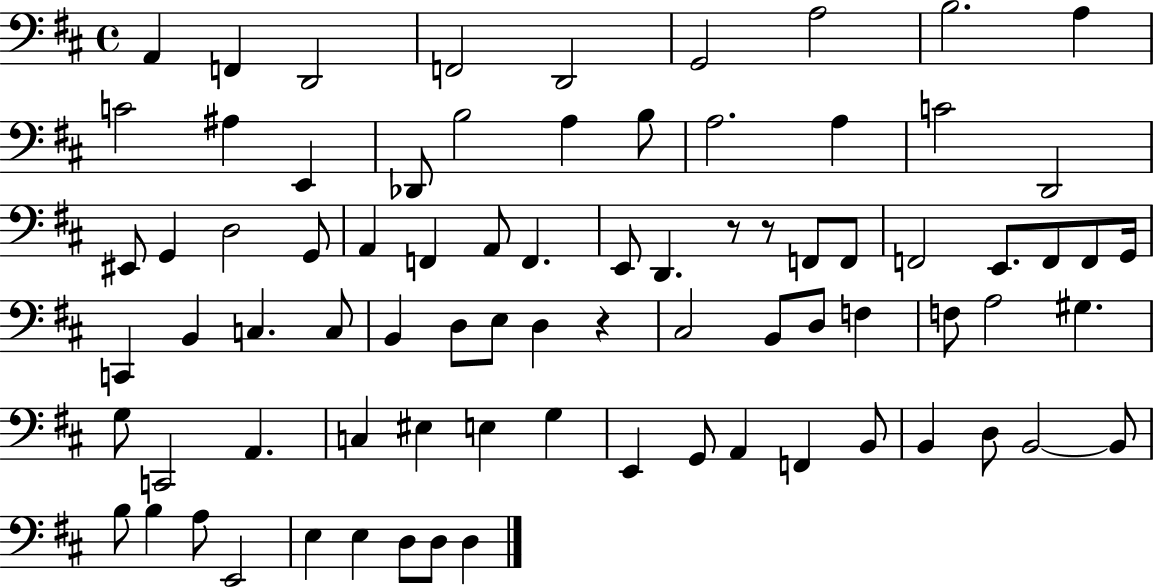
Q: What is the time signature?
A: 4/4